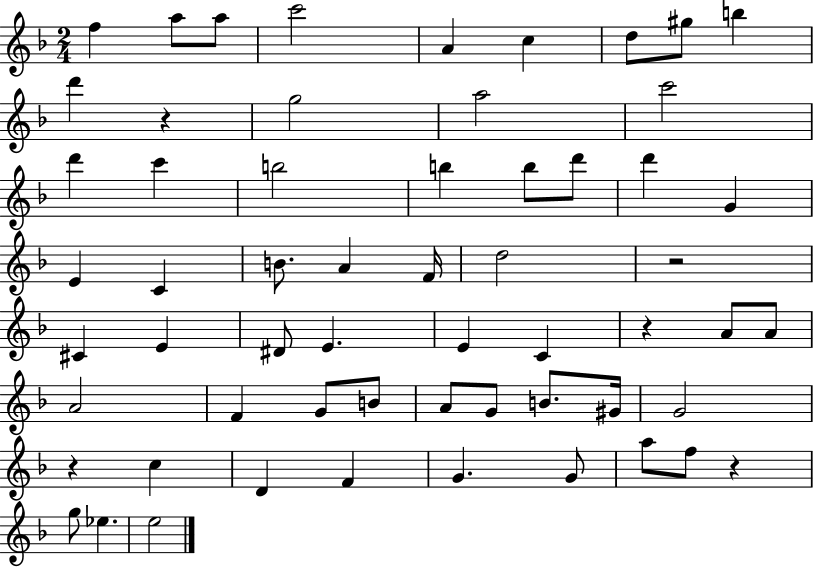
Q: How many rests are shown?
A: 5